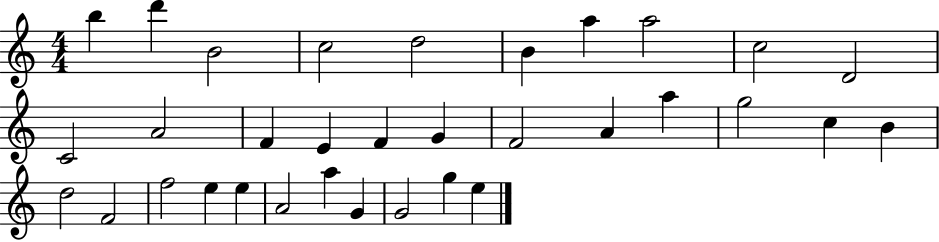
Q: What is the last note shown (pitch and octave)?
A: E5